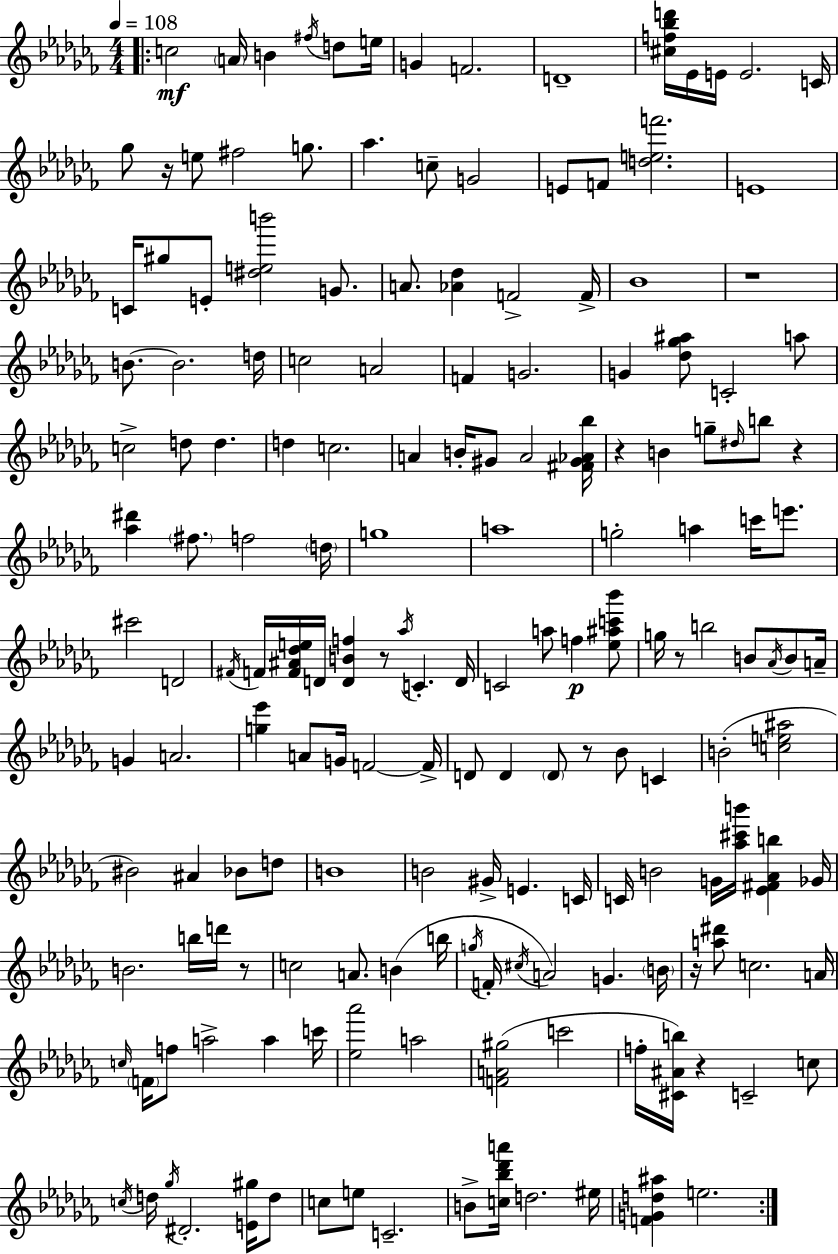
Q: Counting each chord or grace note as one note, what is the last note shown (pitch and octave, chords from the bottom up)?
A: E5